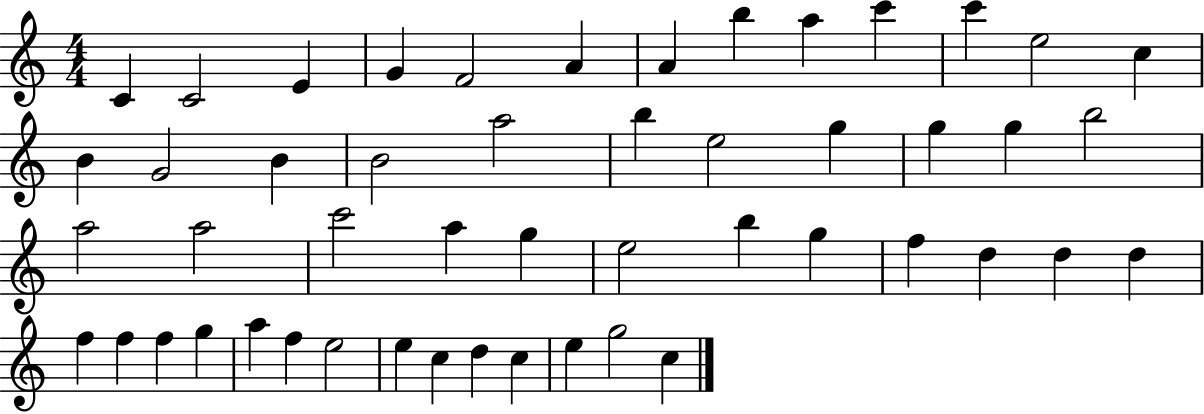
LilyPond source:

{
  \clef treble
  \numericTimeSignature
  \time 4/4
  \key c \major
  c'4 c'2 e'4 | g'4 f'2 a'4 | a'4 b''4 a''4 c'''4 | c'''4 e''2 c''4 | \break b'4 g'2 b'4 | b'2 a''2 | b''4 e''2 g''4 | g''4 g''4 b''2 | \break a''2 a''2 | c'''2 a''4 g''4 | e''2 b''4 g''4 | f''4 d''4 d''4 d''4 | \break f''4 f''4 f''4 g''4 | a''4 f''4 e''2 | e''4 c''4 d''4 c''4 | e''4 g''2 c''4 | \break \bar "|."
}